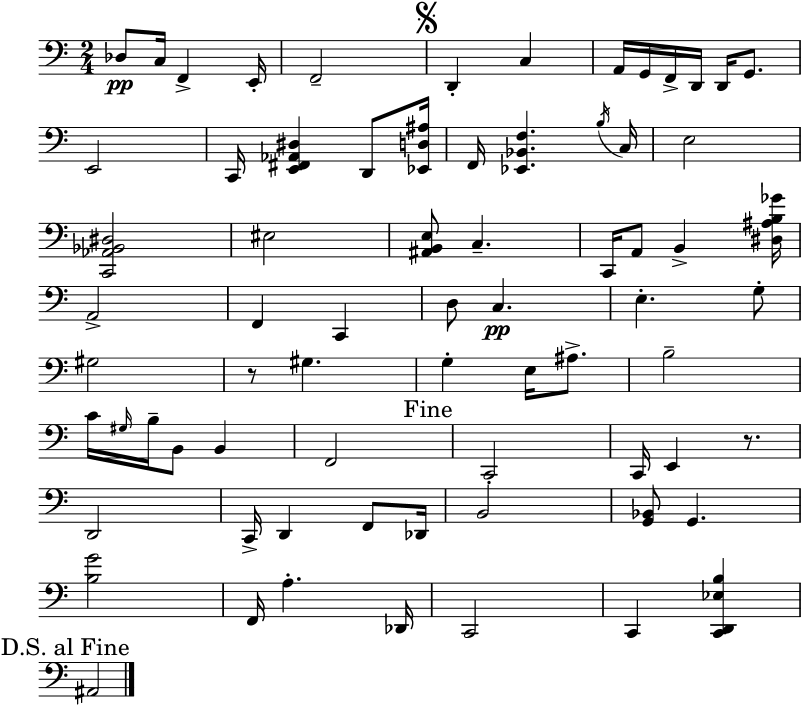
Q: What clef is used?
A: bass